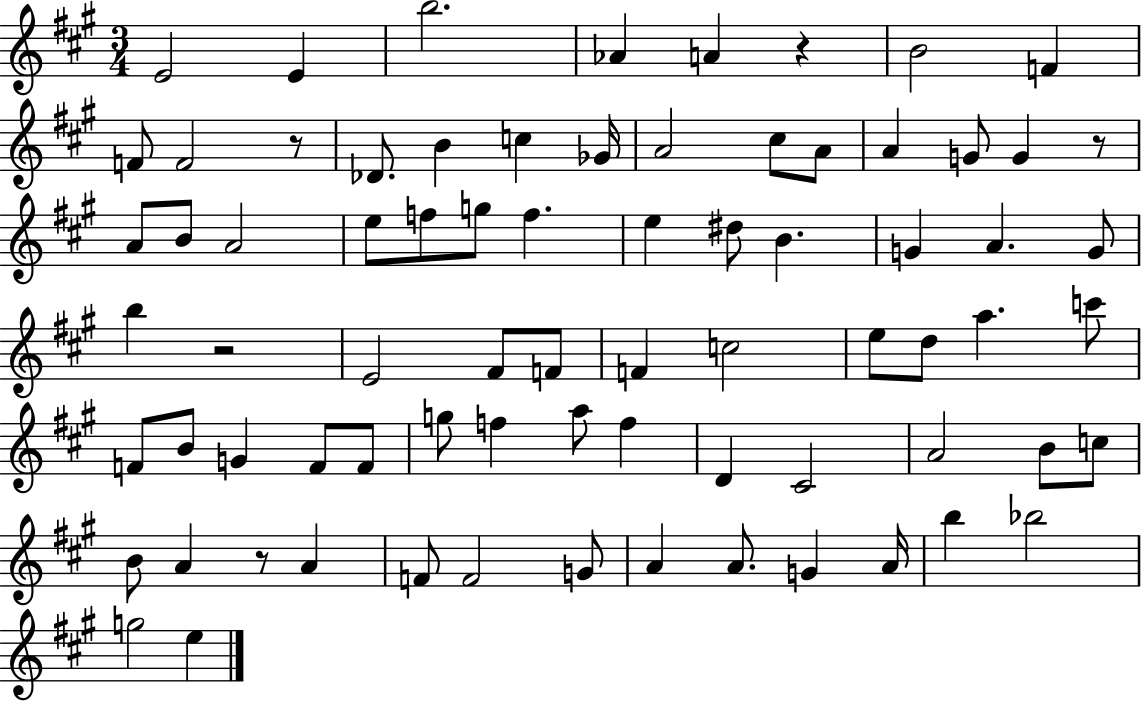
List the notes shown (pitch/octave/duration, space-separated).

E4/h E4/q B5/h. Ab4/q A4/q R/q B4/h F4/q F4/e F4/h R/e Db4/e. B4/q C5/q Gb4/s A4/h C#5/e A4/e A4/q G4/e G4/q R/e A4/e B4/e A4/h E5/e F5/e G5/e F5/q. E5/q D#5/e B4/q. G4/q A4/q. G4/e B5/q R/h E4/h F#4/e F4/e F4/q C5/h E5/e D5/e A5/q. C6/e F4/e B4/e G4/q F4/e F4/e G5/e F5/q A5/e F5/q D4/q C#4/h A4/h B4/e C5/e B4/e A4/q R/e A4/q F4/e F4/h G4/e A4/q A4/e. G4/q A4/s B5/q Bb5/h G5/h E5/q